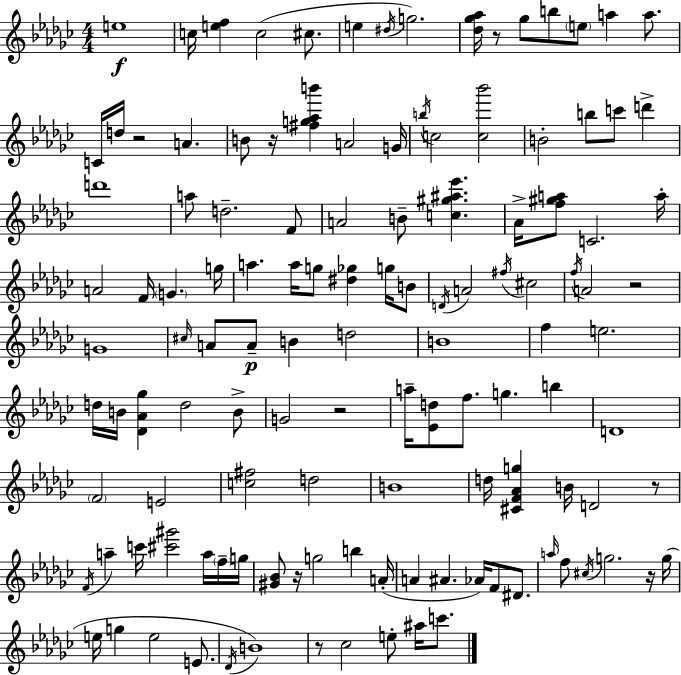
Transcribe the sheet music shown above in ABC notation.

X:1
T:
M:4/4
L:1/8
K:Ebm
!f!=e8 | =c/2 [=ef]2 (=c4 ^c3/2 | =e2 {/^d/2} =g6) | [dga]/2 z g =b =e =a2 =a3/2 |
=C/2 =d/2 z4 =A3 | =B z/2 [^f=ga=b']2 =A4 =G/2 | {/=b/2} =c4 [=c_b']4 | .=B4 =b =c' !accent!=d'2 |
=d'8 | =a !tenuto!=d6 F | =A4 !tenuto!=B [=c^g^ae']3 | !accent!A/2 [f^g=a] =C6 .=a/2 |
=A4 F/2 =G3 =g/2 | =a3 =a/2 =g [^d_g]2 =g/2 =B | {/=D/2} =A4 {/^f/2} ^c4 | {/f/2} =A4 z4 |
=G8 | {^c/2} =A !p!!tenuto!=A =B2 =d4 | =B8 | f2 =e6 |
=d/2 =B/2 [_DAg]2 =d4 !accent!=B | =G4 z4 | !tenuto!=a/2 [E=d] f3/2 =g3 =b2 | =D8 |
F4 =E4 | [=c^f]4 =d4 | =B8 | =d/2 [^CFA=g]2 =B/2 =D4 z |
{/F/2} !tenuto!=a2 =c'/2 [^c'^g']4 =a/2 !tenuto!f/2 =g/2 | [^GB] z/2 =g4 =b2 (.=A/2 | =A2 ^A3 _A/2) F ^D3/2 | {=a/2} f {/^c/2} =g6 z/2 (=g/2 |
=e/2 =g2 =e4 =E3/2 | {/D/2} =B8) | z c4 .=e ^a/2 =c'3/2 |]